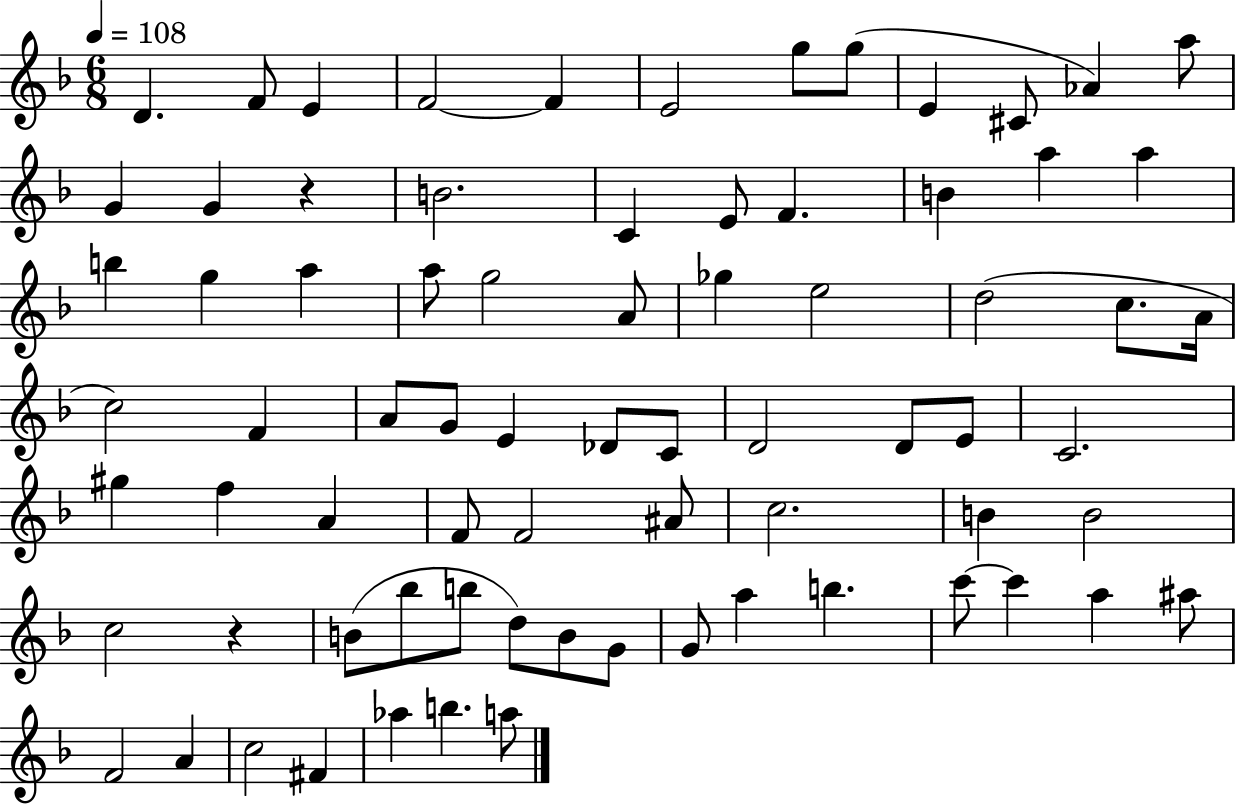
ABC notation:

X:1
T:
M:6/8
L:1/8
Q:1/4=108
K:F
D3 F E2 | F4- F2 | E4 g (g | E2 ^C _A2) =a |
G2 G2 z2 | =B6 | C2 E F3 | =B2 a2 a2 |
=b2 g2 a2 | a g4 A | _g2 e4 | (d4 c3/2 A/2 |
c4) F2 | A G E2 _D C | D4 D E | C6 |
^g2 f2 A2 | F F4 ^A | c6 | =B2 =B4 |
c4 z2 | (=B _b =b d) =B G | G a2 =b3 | c'- c'2 a2 ^a |
F4 A2 | c4 ^F2 | _a2 =b3 =a |]